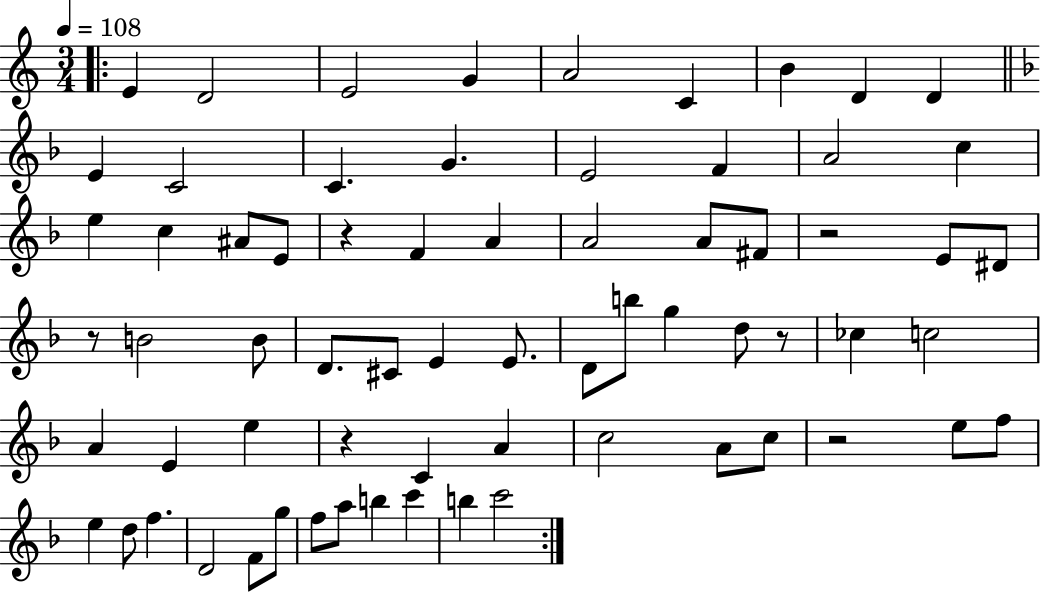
X:1
T:
M:3/4
L:1/8
Q:1/4=108
K:C
|: E2 D4 | E4 G2 | A4 C2 | B2 D2 D2 ||
K:F
E2 C4 | C3 G3 | E4 F2 | A4 c2 |
e2 c2 ^A E | z2 F2 A2 | A4 A ^F | z4 E ^D |
z =B4 =B | D3/2 ^C E2 E3/2 | D =b g2 d z | _c2 =c4 |
A2 E2 e2 | z2 C2 A2 | c4 A c | z4 e f |
e2 d f3 | D4 F g | f a =b2 c'2 | =b2 c'4 :|